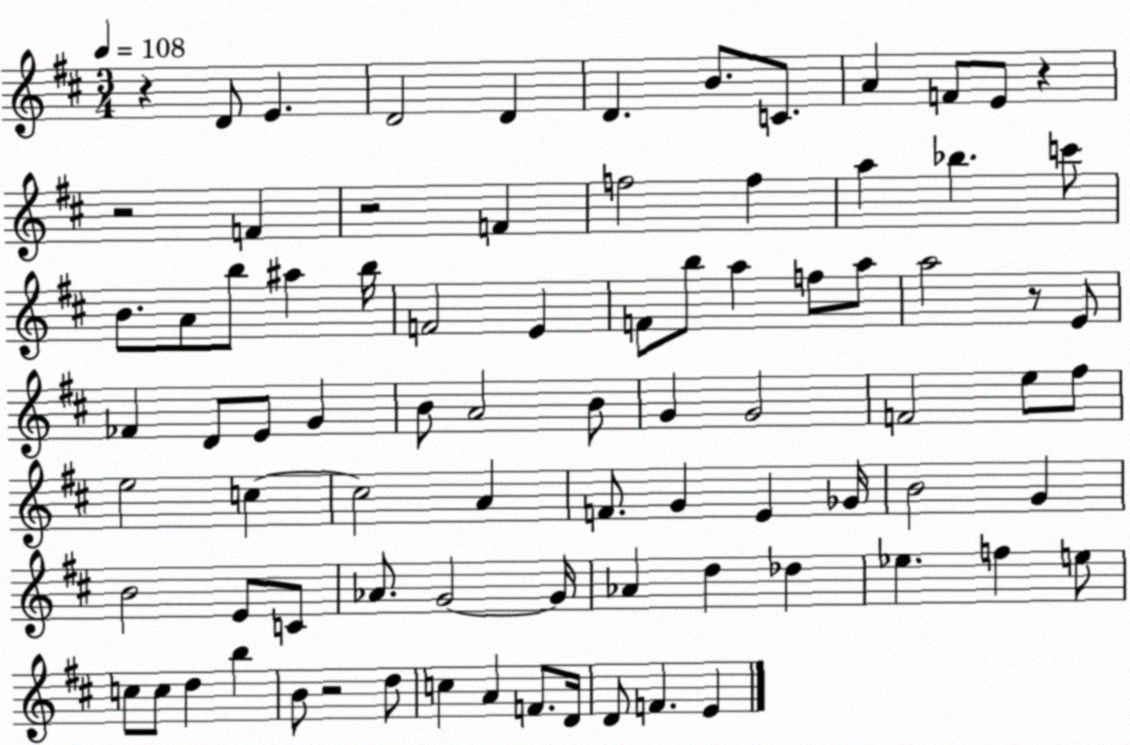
X:1
T:
M:3/4
L:1/8
Q:1/4=108
K:D
z2 D E3 | D4 D2 | D3 B3/2 =C3/2 | A2 =F E z2 |
z4 =F2 | z4 =F2 | =f4 =f2 | a2 _b3 =c' |
B3/2 A b ^a2 b/2 | =F4 E2 | =F b a2 =f a | a4 z E |
_F2 D E G2 | B A4 B | G2 G4 | =F4 e ^f |
e4 =c2- | =c4 A2 | =F3/2 G2 E2 _G/2 | B4 G2 |
B4 E =C | _A3/2 G4- G/2 | _A2 d2 _d2 | _e3 =f2 =e |
=c =c d2 b2 | B z4 d | =c2 A2 =F3/2 D/2 | D =F3 E2 |]